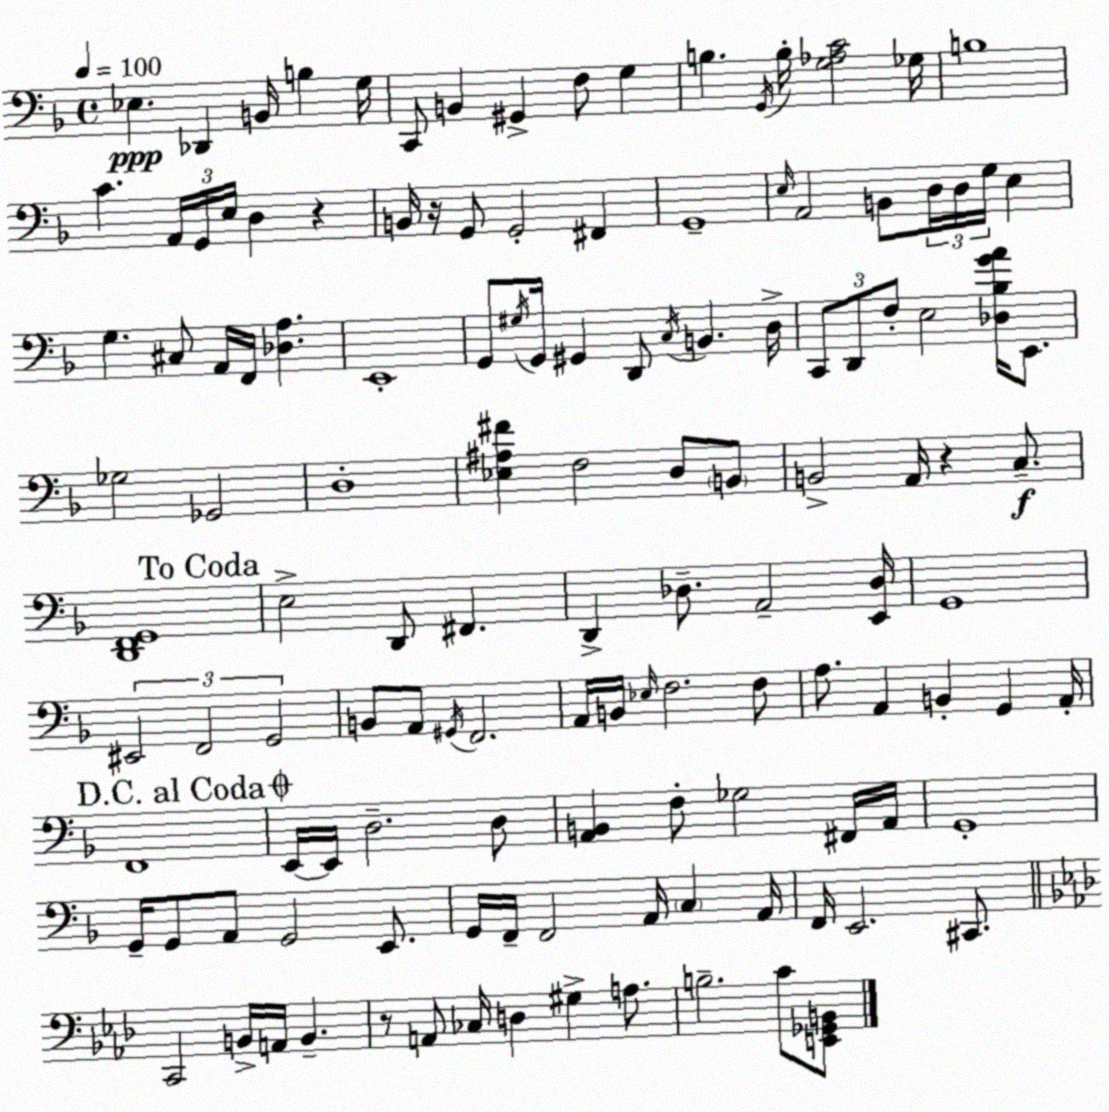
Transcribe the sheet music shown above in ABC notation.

X:1
T:
M:C
L:1/8
Q:1/4=100
K:F clef=bass
!ppp!_E,3 _D,,2 =B,,/2 =B,2 G,/2 | C,, =B,,2 !accent!^G,,2 F, =G,2 | =B,3 {/G,,/2} .=B,/2 [G,_A,C]4 _G,/2 | =B,8 |
C3 (3A,,/2 G,,/2 E,/2 D,2 z2 | =B,,/2 z/2 G,, .G,,4 ^F,,2 | !tenuto!G,,8 | {E,/2} A,,4 =B,, (3D,/2 D,/2 G,/2 E,2 |
G,3 ^C, A,,/2 F,,/2 [_D,A,]3 | .E,,8 | G,, {/^G,/2} =G,,/2 ^G,,2 D,, {/C,/2} =B,,3 !accent!D,/2 | (3C,, D,, .F, E,4 [_D,B,GA]/2 E,,3/2 |
_G,4 _G,,4 | .D,8 | [_E,^A,^F]2 =F,4 D, =B,, | !accent!=B,,4 A,,/2 z2 !f!!tenuto!C,3/2 |
[D,,F,,G,,]8 "^To Coda"| !accent!E,4 D,, ^F,,3 | !accent!D,,2 !tenuto!_D,3/2 !tenuto!A,,4 [E,,_D,]/2 | G,,8 |
(3^E,,4 F,,4 G,,4 | =B,, A,, {/^G,,/2} F,,6 | A,,/2 =B,,/2 {_E,/2} F,6 F, | A,3/2 A,,2 .=B,,2 G,,2 .A,,/2 |
F,,8 "^D.C. al Coda"| !coda!E,,/2- E,,/2 !tenuto!D,6 D, | [A,,=B,,]2 .F, _G,4 ^F,,/2 A,,/2 | .G,,8 |
!tenuto!G,,/2 G,, A,, G,,4 E,,3/2 | G,,/2 !tenuto!F,,/2 F,,4 A,,/2 C,2 A,,/2 | F,,/2 E,,6 ^C,,3/2 ||
K:Ab clef=bass
C,,4 !accent!=B,,/2 =A,,/2 !tenuto!=B,,3 | z =A,, _C,/2 =D,2 !accent!^G,2 =A,3/2 | !tenuto!=B,6 C [=E,,_G,,=B,,] |]